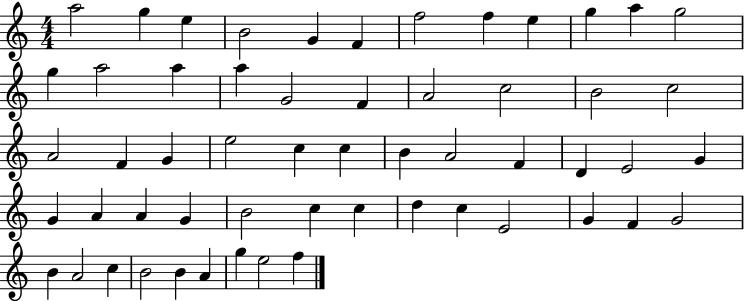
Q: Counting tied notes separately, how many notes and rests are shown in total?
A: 56